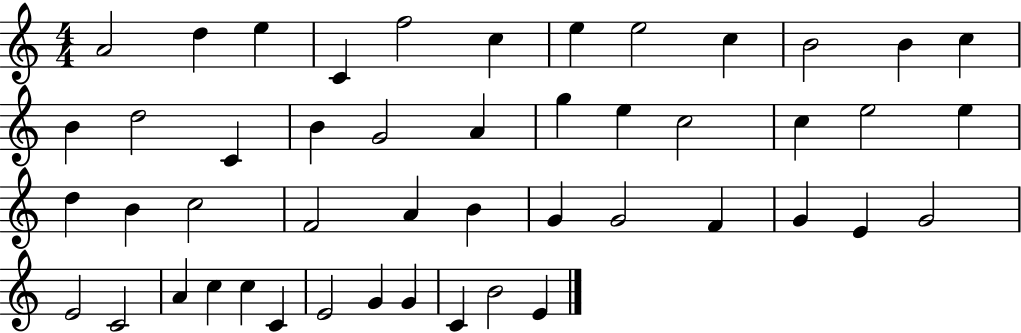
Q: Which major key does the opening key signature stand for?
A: C major